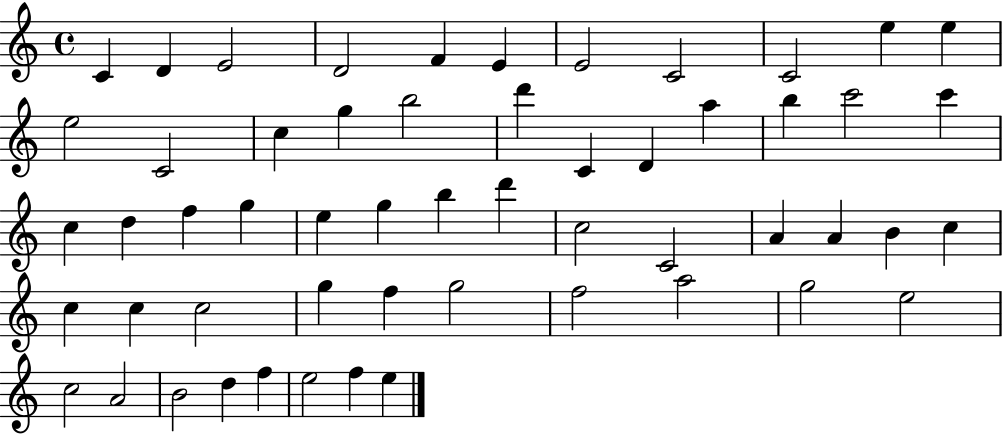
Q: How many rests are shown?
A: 0